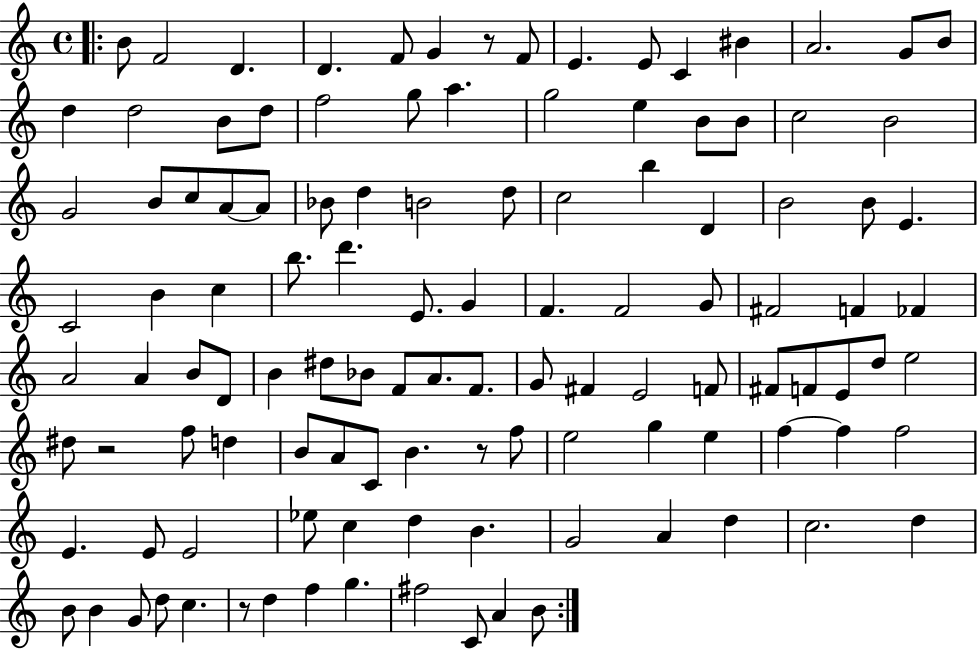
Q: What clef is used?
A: treble